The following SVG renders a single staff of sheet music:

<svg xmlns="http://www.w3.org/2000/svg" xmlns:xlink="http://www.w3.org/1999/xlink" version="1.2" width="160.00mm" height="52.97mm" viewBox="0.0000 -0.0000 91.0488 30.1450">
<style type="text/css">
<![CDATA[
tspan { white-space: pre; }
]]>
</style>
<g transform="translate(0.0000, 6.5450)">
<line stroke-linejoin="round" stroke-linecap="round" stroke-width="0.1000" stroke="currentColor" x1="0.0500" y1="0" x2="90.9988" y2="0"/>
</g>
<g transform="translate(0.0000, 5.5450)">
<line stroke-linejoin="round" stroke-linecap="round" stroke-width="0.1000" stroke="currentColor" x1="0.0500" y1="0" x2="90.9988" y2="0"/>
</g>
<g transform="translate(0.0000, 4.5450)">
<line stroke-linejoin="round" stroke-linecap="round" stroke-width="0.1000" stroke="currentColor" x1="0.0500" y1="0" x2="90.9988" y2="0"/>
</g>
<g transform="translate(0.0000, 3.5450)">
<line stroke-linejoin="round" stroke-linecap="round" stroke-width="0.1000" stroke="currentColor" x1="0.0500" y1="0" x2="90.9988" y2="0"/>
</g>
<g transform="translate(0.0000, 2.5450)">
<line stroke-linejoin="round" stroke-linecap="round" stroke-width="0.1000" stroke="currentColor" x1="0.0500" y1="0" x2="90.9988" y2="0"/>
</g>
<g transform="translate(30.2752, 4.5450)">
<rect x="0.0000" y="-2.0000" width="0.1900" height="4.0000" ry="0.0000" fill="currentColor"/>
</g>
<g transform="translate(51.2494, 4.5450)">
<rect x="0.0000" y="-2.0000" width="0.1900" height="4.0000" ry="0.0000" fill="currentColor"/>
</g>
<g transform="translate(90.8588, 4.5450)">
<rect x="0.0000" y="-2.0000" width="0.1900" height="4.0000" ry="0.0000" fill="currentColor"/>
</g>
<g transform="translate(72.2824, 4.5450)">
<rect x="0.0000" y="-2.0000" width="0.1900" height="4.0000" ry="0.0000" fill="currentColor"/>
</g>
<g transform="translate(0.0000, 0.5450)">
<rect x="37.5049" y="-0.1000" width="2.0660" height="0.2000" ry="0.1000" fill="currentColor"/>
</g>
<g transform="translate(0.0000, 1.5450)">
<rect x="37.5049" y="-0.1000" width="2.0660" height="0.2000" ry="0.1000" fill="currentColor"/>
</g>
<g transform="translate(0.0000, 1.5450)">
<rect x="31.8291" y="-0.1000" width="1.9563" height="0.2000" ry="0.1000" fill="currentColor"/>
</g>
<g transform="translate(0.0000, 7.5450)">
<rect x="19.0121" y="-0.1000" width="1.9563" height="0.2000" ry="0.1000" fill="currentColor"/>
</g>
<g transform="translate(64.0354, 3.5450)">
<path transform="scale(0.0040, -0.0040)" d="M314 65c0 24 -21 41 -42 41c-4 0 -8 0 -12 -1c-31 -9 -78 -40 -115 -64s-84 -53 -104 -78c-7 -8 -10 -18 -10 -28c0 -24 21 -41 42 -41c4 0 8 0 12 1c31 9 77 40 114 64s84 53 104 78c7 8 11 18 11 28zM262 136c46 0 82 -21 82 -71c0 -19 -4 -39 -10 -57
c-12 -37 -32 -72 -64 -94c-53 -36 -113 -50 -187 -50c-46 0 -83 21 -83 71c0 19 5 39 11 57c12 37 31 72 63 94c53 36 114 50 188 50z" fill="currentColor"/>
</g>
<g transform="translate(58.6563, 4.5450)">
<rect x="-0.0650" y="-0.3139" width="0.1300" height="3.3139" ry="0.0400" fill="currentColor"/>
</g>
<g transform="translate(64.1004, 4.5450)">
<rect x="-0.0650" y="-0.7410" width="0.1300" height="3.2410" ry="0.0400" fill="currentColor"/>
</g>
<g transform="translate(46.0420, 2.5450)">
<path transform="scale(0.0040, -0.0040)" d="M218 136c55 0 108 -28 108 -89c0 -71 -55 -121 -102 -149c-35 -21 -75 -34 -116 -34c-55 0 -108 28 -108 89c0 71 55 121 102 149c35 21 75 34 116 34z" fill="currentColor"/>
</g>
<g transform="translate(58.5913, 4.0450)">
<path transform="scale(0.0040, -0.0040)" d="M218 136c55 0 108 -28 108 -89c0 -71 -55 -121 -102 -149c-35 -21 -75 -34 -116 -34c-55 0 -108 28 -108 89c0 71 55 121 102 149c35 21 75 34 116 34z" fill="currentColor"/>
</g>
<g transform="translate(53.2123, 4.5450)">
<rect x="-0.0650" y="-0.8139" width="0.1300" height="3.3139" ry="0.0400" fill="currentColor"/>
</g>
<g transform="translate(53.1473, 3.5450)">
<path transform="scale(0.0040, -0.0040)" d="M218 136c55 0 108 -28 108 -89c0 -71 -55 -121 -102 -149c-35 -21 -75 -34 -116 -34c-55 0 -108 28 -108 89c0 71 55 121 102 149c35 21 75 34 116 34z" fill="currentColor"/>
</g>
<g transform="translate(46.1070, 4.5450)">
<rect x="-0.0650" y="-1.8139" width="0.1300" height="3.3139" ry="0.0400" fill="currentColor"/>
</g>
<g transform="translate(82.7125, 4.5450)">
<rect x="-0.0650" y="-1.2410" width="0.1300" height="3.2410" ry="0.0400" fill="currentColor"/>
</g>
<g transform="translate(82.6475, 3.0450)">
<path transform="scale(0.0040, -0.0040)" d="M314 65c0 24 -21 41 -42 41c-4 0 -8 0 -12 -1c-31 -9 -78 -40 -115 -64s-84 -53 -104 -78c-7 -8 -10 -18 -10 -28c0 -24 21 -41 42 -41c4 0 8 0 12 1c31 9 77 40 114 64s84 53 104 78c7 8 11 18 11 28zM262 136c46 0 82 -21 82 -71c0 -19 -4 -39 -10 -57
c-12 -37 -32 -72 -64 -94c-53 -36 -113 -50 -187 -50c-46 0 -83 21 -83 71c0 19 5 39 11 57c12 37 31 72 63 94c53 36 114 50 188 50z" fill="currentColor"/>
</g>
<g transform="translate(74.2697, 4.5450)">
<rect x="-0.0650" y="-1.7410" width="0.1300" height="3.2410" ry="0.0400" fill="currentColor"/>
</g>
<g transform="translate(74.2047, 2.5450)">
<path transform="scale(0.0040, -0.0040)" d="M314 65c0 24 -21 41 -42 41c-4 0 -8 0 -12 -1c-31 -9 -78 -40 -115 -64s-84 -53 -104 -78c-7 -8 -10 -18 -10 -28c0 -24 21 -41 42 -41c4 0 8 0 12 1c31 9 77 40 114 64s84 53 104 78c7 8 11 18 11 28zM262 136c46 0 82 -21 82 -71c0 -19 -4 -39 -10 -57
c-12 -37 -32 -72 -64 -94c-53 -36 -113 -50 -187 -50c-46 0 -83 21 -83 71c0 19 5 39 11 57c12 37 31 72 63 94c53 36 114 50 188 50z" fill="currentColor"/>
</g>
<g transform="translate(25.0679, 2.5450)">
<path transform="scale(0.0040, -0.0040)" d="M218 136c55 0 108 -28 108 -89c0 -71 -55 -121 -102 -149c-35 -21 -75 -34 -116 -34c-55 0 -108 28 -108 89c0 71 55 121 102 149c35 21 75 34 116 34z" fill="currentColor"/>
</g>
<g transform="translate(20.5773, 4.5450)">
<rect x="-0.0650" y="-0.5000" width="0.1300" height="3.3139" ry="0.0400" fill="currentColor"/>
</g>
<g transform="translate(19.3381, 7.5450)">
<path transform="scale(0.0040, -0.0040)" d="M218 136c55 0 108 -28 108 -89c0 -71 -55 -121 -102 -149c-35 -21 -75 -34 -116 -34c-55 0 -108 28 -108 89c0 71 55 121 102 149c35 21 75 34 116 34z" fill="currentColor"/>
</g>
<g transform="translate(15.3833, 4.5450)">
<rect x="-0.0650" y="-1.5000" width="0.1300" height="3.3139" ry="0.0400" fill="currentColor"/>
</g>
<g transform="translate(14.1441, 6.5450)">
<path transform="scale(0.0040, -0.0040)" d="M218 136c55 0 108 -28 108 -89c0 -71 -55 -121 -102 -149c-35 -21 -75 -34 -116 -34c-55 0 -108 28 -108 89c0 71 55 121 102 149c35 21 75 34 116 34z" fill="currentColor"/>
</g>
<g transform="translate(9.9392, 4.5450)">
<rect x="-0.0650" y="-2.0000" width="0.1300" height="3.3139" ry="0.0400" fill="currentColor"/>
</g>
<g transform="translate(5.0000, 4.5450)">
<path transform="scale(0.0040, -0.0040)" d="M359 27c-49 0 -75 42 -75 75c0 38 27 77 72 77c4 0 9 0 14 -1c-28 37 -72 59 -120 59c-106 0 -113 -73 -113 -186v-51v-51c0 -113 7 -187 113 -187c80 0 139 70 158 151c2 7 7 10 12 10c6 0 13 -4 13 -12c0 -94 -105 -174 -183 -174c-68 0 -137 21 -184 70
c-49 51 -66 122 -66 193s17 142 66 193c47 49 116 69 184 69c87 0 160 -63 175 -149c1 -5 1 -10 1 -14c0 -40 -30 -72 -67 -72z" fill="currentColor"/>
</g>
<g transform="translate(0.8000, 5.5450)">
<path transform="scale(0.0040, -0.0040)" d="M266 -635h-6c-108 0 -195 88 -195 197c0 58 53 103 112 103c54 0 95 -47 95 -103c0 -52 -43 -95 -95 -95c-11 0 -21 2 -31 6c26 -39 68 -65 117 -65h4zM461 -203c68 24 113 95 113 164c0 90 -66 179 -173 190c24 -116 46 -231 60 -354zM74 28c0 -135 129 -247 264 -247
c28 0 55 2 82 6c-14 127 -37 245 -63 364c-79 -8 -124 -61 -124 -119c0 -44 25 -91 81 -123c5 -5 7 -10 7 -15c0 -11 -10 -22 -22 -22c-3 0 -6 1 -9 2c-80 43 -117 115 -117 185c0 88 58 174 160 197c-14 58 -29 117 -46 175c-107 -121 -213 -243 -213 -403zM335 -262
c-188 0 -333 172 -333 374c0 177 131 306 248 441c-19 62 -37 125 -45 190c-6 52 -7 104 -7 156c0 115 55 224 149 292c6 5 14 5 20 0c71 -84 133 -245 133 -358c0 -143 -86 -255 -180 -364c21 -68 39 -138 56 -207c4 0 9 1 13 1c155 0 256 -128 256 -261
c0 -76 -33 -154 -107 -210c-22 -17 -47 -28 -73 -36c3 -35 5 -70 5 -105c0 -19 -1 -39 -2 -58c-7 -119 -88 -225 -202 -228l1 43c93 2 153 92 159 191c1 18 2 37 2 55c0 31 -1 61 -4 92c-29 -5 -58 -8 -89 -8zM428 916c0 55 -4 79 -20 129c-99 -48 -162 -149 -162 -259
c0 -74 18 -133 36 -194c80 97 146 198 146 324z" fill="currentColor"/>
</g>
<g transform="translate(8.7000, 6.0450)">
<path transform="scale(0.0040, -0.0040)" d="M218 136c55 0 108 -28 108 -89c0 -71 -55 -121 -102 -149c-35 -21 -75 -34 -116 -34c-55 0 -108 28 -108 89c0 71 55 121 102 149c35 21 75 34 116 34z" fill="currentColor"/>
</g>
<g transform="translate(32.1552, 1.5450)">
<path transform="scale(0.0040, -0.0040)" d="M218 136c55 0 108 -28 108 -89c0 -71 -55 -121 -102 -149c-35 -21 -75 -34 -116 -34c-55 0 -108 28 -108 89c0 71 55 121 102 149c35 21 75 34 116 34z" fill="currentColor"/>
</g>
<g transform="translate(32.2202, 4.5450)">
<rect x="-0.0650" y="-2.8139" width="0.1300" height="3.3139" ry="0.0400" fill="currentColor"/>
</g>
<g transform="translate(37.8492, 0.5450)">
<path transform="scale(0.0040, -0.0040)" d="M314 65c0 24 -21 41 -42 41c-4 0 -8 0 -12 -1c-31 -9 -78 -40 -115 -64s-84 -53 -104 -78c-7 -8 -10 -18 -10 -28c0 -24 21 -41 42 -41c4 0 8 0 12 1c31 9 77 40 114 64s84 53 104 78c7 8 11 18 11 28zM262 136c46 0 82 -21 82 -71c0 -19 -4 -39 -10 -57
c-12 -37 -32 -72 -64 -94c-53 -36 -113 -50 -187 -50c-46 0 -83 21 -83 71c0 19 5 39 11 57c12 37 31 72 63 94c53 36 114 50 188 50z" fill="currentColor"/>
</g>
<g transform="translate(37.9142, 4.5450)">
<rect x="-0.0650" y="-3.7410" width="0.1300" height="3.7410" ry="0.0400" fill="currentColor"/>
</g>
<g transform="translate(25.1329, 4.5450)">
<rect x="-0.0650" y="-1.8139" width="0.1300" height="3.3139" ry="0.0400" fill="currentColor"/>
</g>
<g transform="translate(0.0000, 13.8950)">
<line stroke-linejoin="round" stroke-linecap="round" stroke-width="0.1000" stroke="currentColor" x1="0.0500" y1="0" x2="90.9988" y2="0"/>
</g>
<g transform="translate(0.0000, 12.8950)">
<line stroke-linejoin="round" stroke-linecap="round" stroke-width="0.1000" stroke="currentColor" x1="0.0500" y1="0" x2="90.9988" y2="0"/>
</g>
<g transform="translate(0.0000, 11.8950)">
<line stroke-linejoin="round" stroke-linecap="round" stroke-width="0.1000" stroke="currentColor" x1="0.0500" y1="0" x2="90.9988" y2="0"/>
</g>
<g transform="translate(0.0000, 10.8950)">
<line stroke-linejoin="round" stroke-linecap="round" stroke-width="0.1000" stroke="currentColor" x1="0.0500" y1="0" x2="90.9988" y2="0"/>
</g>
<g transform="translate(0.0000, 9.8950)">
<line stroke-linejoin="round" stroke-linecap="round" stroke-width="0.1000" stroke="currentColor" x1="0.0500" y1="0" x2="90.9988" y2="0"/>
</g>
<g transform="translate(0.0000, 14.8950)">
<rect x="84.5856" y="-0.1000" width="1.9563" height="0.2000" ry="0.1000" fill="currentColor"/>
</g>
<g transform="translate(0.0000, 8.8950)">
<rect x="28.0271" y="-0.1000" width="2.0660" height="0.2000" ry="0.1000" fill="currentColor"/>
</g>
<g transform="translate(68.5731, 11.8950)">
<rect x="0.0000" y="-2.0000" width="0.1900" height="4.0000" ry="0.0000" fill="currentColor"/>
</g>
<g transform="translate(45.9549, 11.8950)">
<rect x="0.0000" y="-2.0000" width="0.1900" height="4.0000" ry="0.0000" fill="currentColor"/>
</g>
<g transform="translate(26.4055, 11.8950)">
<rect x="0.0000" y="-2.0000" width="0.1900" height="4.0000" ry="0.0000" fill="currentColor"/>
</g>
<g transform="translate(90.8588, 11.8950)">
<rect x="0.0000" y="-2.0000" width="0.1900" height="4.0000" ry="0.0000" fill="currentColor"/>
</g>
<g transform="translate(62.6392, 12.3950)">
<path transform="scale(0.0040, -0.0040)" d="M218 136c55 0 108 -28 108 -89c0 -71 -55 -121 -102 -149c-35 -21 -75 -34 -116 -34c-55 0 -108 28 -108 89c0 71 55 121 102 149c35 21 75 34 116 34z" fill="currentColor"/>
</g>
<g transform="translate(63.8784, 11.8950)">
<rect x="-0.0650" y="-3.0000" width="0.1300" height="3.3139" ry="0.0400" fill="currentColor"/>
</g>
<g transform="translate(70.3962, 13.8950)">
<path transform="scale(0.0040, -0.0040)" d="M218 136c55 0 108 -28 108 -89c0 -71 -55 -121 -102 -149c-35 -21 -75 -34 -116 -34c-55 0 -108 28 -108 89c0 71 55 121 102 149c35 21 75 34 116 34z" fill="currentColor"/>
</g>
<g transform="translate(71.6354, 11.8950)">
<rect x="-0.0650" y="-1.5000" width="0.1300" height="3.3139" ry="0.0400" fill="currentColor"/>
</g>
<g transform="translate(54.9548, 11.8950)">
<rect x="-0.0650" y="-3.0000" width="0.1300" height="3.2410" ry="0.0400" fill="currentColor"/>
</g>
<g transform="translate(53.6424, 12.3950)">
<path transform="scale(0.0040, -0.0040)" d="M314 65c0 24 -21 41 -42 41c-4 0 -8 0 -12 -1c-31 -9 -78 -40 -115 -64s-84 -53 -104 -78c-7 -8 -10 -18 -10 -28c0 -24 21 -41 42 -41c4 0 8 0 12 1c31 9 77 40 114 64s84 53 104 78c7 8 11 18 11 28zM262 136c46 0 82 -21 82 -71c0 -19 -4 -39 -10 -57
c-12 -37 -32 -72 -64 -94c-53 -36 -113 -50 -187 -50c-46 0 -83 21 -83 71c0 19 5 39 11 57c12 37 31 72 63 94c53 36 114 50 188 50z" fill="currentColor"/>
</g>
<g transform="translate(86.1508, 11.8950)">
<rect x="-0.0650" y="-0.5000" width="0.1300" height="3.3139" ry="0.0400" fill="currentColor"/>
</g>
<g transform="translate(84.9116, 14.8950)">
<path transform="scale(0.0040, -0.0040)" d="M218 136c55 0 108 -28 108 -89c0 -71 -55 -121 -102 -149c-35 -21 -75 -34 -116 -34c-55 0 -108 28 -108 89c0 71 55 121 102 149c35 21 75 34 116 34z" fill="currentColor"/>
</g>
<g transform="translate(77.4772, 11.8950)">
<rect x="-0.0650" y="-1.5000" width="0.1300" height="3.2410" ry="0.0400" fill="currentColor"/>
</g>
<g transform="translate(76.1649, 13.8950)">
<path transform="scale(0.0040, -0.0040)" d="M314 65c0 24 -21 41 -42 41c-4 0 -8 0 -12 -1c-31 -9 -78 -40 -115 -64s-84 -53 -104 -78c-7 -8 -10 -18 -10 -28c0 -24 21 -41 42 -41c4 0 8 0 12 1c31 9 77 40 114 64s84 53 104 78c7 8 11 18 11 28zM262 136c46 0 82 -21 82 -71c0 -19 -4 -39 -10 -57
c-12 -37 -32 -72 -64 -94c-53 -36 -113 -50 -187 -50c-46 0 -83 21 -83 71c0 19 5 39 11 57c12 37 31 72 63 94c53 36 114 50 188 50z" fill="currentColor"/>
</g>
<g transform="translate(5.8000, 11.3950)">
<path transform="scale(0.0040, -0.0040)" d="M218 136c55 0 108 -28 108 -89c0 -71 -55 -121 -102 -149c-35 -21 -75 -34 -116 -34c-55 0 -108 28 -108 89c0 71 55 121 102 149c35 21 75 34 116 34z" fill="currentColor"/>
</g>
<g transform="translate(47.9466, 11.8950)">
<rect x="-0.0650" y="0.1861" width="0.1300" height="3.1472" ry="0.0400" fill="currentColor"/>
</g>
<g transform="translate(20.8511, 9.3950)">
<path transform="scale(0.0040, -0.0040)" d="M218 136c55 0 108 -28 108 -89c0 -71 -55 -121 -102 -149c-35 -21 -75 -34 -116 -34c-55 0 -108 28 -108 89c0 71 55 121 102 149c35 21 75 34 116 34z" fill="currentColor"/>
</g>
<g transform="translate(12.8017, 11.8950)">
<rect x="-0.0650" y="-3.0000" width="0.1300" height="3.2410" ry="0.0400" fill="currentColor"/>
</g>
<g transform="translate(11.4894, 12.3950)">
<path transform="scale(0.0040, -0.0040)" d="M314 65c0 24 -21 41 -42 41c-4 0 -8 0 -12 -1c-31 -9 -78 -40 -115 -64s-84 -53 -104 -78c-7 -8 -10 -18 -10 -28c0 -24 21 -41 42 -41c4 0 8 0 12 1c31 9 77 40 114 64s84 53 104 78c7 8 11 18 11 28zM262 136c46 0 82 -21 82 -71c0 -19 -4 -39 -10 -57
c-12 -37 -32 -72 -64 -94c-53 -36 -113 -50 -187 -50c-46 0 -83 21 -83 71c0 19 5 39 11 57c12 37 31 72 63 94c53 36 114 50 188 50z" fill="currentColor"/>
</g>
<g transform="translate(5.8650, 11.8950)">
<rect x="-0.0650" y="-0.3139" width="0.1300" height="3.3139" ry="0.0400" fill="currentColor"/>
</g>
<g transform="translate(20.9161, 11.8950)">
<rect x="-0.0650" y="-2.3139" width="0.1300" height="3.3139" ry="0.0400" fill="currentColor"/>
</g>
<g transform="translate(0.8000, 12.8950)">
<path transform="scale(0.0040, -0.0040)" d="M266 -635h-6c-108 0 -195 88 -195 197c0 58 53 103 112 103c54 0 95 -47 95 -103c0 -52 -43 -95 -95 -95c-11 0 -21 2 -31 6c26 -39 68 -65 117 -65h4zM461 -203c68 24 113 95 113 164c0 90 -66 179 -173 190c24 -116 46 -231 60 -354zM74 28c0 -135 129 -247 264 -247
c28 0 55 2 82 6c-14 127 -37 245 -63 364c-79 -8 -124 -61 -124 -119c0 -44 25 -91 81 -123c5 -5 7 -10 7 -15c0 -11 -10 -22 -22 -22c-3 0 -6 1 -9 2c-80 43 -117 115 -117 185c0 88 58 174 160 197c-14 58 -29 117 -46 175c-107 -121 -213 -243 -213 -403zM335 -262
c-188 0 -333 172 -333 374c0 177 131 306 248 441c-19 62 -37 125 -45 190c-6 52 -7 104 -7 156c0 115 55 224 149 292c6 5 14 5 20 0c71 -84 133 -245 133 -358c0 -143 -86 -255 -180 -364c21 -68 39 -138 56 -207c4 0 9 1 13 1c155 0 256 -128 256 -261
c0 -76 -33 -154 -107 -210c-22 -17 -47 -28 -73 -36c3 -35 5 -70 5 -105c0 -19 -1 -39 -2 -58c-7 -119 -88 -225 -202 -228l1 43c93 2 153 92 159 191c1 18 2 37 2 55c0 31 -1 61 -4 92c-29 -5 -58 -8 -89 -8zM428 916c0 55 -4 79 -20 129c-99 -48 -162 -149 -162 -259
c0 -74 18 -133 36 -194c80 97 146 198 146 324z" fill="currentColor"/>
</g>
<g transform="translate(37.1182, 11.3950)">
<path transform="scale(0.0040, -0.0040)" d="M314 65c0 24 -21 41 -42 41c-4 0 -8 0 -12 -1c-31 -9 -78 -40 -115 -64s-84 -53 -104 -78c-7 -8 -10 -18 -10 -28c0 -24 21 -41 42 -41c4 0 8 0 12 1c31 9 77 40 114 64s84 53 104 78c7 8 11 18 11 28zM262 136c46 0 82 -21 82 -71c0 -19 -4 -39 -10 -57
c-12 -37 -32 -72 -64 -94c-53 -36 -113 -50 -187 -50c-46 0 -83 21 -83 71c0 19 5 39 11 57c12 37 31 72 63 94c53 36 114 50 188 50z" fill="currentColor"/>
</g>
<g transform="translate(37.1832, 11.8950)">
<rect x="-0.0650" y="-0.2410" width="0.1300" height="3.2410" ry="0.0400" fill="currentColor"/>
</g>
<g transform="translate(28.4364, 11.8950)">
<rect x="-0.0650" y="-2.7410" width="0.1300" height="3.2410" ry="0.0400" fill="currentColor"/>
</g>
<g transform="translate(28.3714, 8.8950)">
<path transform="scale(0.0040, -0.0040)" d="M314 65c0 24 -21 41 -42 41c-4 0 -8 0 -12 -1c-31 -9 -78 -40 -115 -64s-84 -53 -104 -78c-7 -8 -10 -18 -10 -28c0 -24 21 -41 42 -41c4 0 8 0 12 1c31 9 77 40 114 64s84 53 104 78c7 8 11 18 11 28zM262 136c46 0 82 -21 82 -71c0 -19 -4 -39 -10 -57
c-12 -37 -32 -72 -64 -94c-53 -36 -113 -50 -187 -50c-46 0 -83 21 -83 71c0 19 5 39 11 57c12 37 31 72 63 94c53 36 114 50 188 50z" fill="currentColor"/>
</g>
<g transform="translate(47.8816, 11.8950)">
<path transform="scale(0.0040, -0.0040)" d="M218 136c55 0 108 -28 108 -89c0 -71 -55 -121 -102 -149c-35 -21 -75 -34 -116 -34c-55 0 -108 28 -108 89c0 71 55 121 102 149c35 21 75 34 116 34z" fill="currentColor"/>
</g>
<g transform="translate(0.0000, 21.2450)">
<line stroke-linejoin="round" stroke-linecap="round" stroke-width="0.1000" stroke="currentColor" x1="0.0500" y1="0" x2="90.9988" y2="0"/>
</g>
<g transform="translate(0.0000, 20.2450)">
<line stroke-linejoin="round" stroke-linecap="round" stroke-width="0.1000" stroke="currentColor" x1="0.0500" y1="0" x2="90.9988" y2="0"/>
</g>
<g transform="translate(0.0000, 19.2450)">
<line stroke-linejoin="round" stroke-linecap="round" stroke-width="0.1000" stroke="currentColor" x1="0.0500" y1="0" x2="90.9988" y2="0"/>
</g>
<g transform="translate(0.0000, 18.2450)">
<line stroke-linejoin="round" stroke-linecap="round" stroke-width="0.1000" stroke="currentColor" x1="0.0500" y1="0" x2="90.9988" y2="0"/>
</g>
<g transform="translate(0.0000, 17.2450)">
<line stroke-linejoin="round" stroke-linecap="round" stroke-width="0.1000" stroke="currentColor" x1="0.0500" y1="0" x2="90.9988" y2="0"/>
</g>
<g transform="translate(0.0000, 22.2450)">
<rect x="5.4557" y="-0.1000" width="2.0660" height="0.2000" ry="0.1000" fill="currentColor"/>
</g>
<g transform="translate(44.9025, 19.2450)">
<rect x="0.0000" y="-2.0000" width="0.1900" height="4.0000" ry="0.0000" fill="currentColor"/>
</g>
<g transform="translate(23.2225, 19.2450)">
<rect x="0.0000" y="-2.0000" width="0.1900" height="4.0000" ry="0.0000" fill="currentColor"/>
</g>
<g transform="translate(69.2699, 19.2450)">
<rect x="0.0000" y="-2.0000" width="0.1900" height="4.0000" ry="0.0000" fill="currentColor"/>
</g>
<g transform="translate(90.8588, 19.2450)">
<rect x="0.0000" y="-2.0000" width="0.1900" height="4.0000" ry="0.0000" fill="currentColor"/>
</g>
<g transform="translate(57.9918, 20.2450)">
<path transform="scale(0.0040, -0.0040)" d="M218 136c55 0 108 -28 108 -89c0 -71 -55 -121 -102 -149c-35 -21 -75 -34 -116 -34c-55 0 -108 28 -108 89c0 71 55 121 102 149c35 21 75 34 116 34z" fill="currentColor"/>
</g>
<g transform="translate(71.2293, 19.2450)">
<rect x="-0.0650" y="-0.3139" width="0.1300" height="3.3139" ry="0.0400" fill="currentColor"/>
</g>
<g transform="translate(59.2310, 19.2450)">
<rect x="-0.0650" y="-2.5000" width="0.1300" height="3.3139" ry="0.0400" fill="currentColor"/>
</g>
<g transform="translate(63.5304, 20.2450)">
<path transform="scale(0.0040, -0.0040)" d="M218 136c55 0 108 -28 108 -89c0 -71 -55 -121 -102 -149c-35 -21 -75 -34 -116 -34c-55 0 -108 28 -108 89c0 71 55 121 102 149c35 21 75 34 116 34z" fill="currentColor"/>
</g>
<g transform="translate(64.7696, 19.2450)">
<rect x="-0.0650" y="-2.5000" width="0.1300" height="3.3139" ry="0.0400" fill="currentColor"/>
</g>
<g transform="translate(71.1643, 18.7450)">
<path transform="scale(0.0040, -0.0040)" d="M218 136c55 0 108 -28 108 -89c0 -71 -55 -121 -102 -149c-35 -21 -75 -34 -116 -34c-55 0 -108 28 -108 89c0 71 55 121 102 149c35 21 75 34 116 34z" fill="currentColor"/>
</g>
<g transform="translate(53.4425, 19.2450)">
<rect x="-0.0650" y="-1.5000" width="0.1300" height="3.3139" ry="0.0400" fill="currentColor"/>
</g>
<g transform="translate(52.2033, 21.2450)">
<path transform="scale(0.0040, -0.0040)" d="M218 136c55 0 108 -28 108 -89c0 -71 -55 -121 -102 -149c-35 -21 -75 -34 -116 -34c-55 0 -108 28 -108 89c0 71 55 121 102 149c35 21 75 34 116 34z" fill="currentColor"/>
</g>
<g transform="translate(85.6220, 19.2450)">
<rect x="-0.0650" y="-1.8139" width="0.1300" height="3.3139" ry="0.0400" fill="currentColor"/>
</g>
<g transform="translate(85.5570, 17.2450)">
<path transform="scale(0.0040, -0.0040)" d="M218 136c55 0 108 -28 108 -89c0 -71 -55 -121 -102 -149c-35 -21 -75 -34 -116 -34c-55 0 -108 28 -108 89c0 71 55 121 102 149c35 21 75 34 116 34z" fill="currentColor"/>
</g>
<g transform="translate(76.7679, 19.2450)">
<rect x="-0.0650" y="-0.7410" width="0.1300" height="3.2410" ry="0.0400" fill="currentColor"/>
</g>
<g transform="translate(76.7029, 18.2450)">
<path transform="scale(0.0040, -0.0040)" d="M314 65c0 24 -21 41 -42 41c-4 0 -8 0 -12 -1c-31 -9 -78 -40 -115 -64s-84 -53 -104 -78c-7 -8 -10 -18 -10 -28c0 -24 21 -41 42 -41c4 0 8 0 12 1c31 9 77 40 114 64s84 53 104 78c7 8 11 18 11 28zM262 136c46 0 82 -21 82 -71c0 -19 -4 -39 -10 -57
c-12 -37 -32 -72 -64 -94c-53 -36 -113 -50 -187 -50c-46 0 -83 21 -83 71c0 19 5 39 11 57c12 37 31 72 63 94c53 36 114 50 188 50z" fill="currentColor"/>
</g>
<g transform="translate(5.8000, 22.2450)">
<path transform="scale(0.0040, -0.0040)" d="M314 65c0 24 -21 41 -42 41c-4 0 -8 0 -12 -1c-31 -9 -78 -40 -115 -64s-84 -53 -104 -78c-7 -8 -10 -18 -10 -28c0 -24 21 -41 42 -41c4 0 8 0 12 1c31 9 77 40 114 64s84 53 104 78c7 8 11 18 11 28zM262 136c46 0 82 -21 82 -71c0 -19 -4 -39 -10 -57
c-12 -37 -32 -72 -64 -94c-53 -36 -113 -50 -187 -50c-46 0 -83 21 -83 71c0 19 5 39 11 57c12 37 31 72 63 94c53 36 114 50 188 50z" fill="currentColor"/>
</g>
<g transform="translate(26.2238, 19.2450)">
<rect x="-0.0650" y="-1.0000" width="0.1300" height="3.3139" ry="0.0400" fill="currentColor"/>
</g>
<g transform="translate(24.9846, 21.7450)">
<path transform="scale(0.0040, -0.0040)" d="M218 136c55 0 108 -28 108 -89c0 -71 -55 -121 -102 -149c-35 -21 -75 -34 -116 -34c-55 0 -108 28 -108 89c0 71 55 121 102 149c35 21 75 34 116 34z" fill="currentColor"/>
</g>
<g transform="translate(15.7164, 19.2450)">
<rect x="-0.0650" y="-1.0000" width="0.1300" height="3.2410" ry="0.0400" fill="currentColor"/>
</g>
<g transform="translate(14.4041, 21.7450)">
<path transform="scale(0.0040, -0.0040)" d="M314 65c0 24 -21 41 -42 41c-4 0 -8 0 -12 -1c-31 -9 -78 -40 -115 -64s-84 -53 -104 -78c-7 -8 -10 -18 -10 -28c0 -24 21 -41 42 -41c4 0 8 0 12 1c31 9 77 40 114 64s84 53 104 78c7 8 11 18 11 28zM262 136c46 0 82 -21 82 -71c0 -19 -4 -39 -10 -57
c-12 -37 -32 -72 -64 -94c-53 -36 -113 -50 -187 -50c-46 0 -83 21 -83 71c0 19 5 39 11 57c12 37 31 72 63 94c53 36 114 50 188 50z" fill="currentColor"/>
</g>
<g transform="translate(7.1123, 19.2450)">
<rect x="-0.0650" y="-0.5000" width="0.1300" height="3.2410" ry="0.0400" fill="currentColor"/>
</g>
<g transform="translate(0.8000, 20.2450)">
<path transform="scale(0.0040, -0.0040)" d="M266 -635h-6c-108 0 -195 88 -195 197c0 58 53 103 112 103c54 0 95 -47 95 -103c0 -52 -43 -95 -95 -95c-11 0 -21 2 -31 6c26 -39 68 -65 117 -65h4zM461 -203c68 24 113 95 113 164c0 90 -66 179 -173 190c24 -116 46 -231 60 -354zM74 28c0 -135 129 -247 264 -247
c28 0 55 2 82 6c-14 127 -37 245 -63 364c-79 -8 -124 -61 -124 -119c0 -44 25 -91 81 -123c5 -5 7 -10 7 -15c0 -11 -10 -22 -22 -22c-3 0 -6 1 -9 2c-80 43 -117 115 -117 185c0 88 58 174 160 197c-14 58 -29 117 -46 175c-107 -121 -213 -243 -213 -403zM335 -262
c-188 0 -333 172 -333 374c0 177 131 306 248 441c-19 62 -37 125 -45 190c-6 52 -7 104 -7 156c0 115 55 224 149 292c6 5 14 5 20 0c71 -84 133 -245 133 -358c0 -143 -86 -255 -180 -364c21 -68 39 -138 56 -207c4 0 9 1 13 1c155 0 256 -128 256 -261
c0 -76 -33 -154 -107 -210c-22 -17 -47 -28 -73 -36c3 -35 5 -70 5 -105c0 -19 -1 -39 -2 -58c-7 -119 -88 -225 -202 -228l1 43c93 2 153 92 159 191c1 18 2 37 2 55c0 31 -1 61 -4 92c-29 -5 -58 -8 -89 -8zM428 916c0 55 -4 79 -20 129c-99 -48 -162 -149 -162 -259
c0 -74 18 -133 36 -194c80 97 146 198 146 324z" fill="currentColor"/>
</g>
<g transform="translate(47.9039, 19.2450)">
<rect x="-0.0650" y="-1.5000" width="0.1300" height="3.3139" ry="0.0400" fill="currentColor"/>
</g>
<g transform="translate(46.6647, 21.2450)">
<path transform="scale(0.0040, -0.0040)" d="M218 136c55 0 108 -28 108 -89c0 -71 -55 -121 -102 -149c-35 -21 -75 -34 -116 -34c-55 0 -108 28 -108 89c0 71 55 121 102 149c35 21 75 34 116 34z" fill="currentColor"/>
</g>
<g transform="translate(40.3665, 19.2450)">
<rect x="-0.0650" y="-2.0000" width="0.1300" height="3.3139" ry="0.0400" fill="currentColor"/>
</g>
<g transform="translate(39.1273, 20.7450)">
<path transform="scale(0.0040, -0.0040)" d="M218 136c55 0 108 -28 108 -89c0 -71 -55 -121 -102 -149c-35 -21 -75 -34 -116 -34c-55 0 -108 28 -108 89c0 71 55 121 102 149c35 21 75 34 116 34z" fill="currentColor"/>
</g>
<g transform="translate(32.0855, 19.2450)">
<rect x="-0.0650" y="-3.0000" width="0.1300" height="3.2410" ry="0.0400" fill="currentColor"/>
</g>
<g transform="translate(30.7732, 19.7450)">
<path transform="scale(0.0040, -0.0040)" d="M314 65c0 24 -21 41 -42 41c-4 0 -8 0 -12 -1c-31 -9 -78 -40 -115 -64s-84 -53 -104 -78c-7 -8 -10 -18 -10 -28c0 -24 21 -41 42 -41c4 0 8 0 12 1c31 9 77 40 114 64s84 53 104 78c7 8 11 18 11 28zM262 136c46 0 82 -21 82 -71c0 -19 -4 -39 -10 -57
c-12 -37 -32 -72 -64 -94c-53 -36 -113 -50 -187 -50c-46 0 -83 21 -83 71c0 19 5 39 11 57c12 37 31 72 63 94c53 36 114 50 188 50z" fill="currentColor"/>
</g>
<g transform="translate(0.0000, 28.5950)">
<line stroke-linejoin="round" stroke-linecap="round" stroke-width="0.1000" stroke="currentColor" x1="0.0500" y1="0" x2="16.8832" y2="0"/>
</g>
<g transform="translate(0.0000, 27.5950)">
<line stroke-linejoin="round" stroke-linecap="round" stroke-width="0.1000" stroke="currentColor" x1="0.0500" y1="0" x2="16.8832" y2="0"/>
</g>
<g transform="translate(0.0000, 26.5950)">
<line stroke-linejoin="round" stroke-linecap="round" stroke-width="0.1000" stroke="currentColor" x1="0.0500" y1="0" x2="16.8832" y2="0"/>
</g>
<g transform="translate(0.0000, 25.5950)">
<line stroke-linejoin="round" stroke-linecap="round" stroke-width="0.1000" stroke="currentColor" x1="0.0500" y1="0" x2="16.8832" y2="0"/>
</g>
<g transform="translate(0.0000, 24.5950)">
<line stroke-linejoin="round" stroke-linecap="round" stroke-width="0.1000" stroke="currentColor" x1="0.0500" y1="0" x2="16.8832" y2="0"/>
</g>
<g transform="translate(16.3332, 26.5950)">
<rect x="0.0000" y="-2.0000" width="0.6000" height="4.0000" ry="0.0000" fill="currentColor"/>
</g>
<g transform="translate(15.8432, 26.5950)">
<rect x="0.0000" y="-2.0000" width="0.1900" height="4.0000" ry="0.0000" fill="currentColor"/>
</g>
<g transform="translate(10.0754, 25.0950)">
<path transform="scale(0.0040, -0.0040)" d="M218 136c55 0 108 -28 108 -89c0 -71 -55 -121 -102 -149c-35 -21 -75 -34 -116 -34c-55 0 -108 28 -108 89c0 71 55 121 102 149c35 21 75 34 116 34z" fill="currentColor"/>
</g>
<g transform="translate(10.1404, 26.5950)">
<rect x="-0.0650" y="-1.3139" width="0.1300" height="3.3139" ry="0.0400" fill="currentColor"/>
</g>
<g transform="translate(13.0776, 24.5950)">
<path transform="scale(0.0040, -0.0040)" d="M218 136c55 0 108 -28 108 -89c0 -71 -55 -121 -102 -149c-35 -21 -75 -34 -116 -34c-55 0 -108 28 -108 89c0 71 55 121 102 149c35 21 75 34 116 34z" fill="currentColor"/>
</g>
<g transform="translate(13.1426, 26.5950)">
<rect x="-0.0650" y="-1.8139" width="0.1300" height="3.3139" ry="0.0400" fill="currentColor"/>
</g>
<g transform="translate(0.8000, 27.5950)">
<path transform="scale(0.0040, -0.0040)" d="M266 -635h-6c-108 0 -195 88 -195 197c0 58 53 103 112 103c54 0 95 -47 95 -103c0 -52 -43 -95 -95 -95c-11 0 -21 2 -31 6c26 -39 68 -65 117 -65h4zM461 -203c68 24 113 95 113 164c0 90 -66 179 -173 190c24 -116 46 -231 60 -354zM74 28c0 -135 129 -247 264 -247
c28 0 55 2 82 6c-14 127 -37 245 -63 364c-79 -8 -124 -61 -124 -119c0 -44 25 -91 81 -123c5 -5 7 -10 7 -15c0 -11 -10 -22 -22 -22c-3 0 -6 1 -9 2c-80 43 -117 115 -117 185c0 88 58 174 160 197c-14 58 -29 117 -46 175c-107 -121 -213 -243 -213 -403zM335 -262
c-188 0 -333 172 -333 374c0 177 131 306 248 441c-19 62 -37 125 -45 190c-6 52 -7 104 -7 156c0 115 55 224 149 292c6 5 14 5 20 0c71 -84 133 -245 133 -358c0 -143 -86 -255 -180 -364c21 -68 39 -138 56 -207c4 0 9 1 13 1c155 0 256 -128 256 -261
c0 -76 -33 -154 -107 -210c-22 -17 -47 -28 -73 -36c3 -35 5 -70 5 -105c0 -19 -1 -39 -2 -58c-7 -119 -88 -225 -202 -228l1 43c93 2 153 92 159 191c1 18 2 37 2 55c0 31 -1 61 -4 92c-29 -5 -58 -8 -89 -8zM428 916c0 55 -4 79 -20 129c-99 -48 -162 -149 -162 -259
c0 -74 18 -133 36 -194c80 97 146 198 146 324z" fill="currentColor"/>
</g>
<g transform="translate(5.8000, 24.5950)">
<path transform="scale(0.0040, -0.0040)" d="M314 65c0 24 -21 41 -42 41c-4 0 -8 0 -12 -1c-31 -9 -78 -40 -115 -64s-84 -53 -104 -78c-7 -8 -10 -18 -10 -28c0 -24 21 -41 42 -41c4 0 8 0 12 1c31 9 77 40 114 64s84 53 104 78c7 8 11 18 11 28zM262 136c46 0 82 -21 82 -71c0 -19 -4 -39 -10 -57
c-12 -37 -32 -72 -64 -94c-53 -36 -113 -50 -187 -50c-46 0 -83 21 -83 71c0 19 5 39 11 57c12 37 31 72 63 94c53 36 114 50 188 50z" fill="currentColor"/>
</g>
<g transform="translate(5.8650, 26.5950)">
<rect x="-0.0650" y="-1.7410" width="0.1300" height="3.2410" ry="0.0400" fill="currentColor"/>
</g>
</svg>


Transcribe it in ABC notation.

X:1
T:
M:C
L:1/8
K:C
F2 E2 C2 f2 | a2 c'4 f2 | d2 c2 d4 | f4 e4 |
c2 A4 g2 | a4 c4 | B2 A4 A2 | E2 E4 C2 |
C4 D4 | D2 A4 F2 | E2 E2 G2 G2 | c2 d4 f2 |
f4 e2 f2 |]